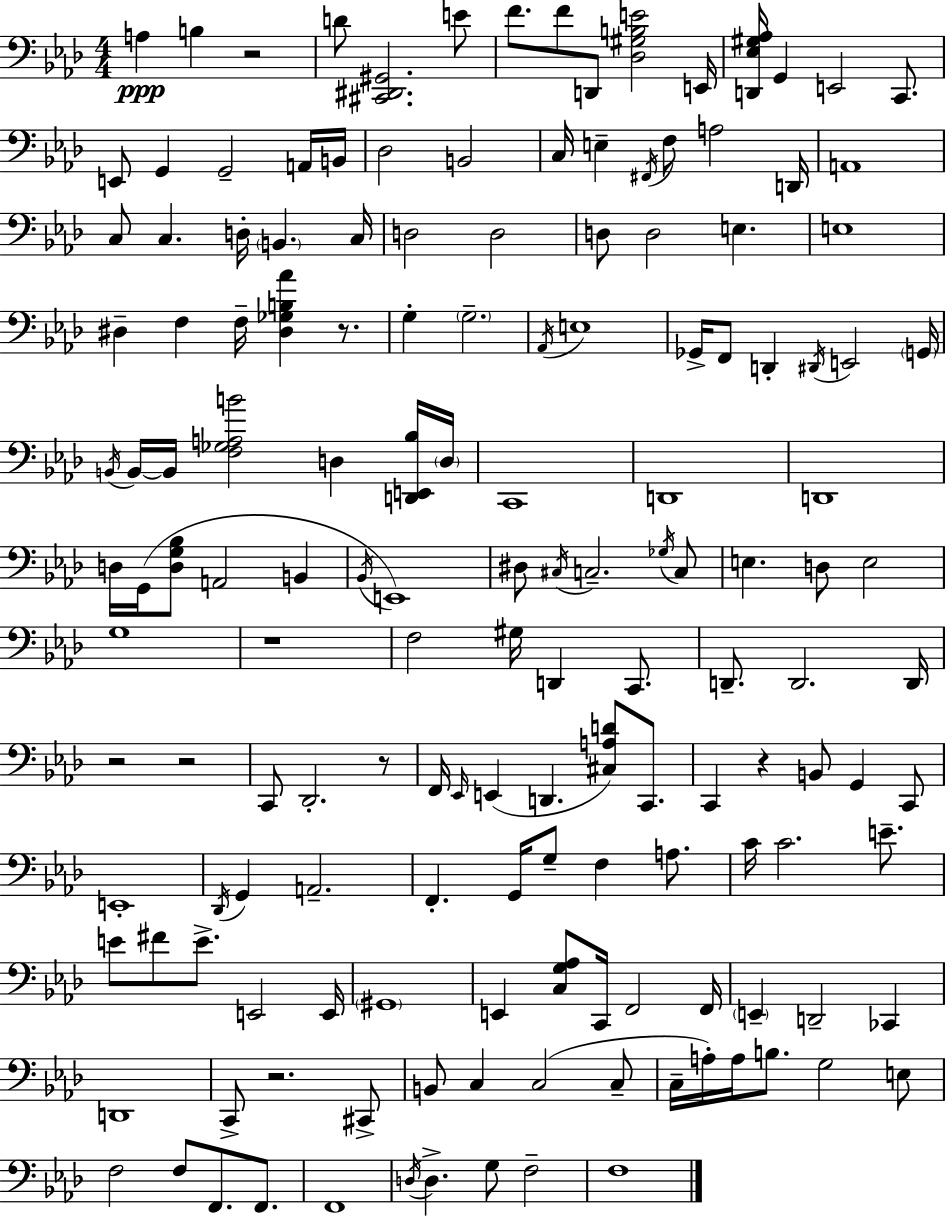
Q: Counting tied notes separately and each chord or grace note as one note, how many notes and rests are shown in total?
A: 155